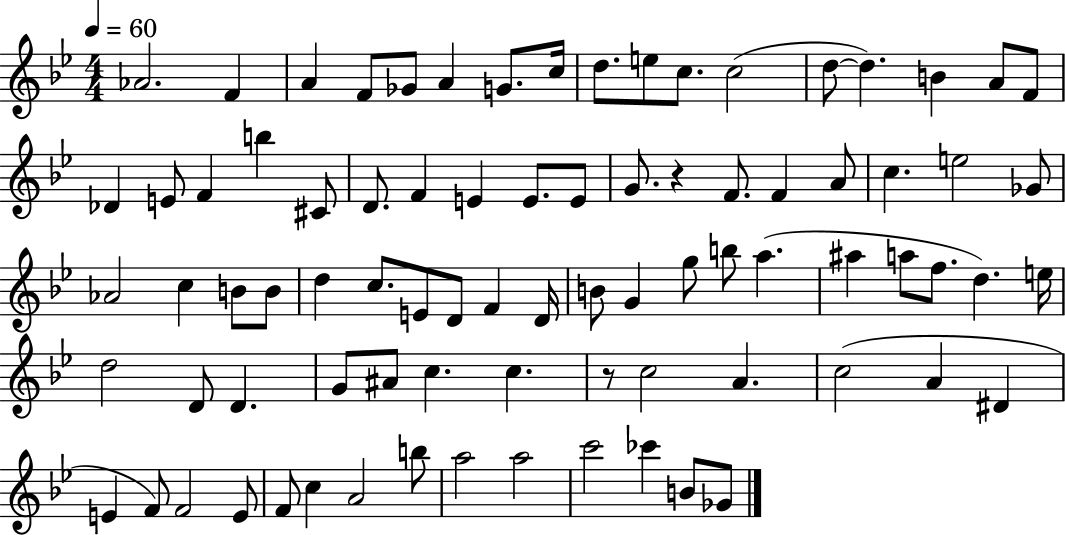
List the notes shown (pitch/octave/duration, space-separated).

Ab4/h. F4/q A4/q F4/e Gb4/e A4/q G4/e. C5/s D5/e. E5/e C5/e. C5/h D5/e D5/q. B4/q A4/e F4/e Db4/q E4/e F4/q B5/q C#4/e D4/e. F4/q E4/q E4/e. E4/e G4/e. R/q F4/e. F4/q A4/e C5/q. E5/h Gb4/e Ab4/h C5/q B4/e B4/e D5/q C5/e. E4/e D4/e F4/q D4/s B4/e G4/q G5/e B5/e A5/q. A#5/q A5/e F5/e. D5/q. E5/s D5/h D4/e D4/q. G4/e A#4/e C5/q. C5/q. R/e C5/h A4/q. C5/h A4/q D#4/q E4/q F4/e F4/h E4/e F4/e C5/q A4/h B5/e A5/h A5/h C6/h Cb6/q B4/e Gb4/e